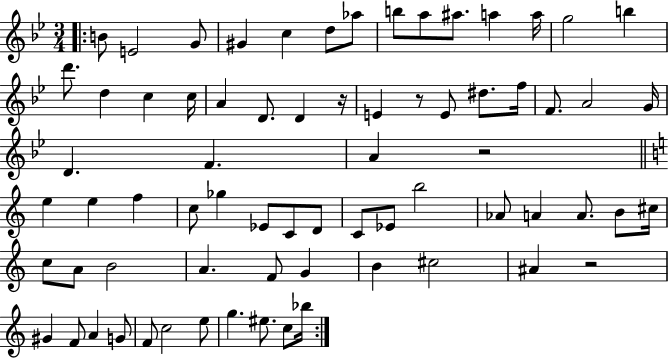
B4/e E4/h G4/e G#4/q C5/q D5/e Ab5/e B5/e A5/e A#5/e. A5/q A5/s G5/h B5/q D6/e. D5/q C5/q C5/s A4/q D4/e. D4/q R/s E4/q R/e E4/e D#5/e. F5/s F4/e. A4/h G4/s D4/q. F4/q. A4/q R/h E5/q E5/q F5/q C5/e Gb5/q Eb4/e C4/e D4/e C4/e Eb4/e B5/h Ab4/e A4/q A4/e. B4/e C#5/s C5/e A4/e B4/h A4/q. F4/e G4/q B4/q C#5/h A#4/q R/h G#4/q F4/e A4/q G4/e F4/e C5/h E5/e G5/q. E#5/e. C5/e Bb5/s